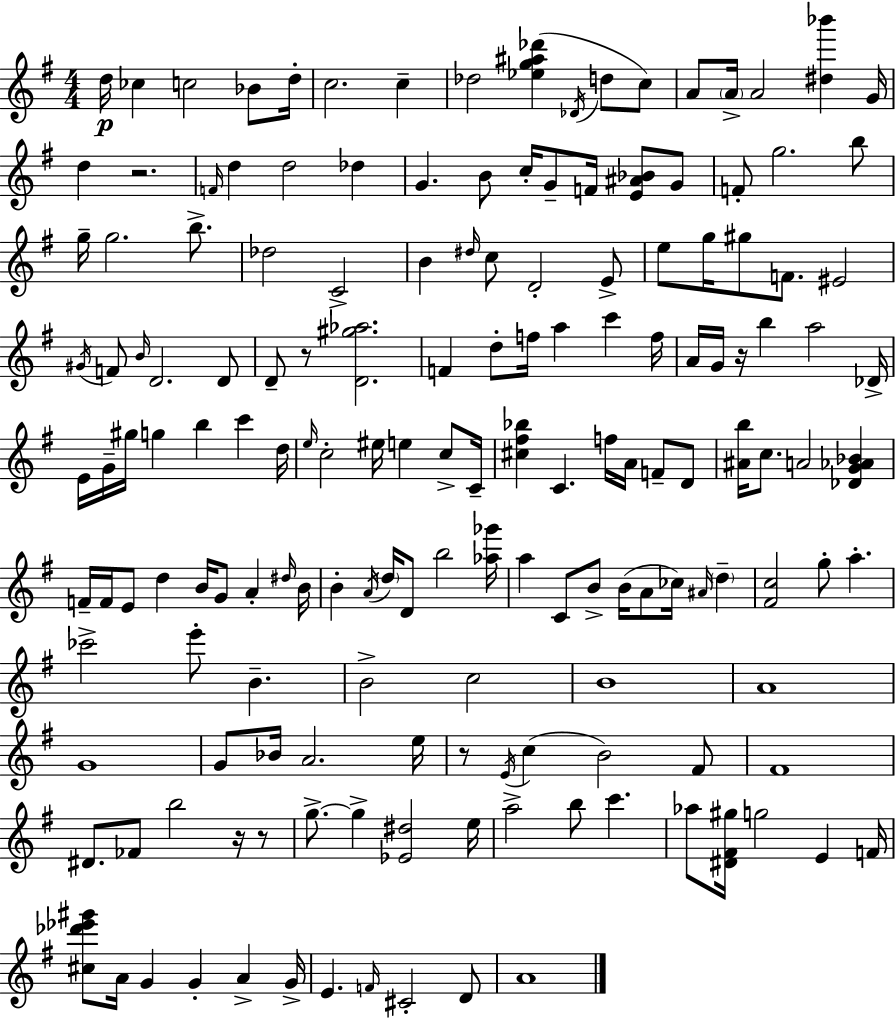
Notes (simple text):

D5/s Cb5/q C5/h Bb4/e D5/s C5/h. C5/q Db5/h [Eb5,G5,A#5,Db6]/q {Db4/s} D5/e C5/e A4/e A4/s A4/h [D#5,Bb6]/q G4/s D5/q R/h. {F4/s} D5/q D5/h Db5/q G4/q. B4/e C5/s G4/e F4/s [E4,A#4,Bb4]/e G4/e F4/e G5/h. B5/e G5/s G5/h. B5/e. Db5/h C4/h B4/q {D#5/s} C5/e D4/h E4/e E5/e G5/s G#5/e F4/e. E#4/h {G#4/s} F4/e {B4/s} D4/h. D4/e D4/e R/e [D4,G#5,Ab5]/h. F4/q D5/e F5/s A5/q C6/q F5/s A4/s G4/s R/s B5/q A5/h Db4/s E4/s G4/s G#5/s G5/q B5/q C6/q D5/s {E5/s} C5/h E#5/s E5/q C5/e C4/s [C#5,F#5,Bb5]/q C4/q. F5/s A4/s F4/e D4/e [A#4,B5]/s C5/e. A4/h [Db4,G4,Ab4,Bb4]/q F4/s F4/s E4/e D5/q B4/s G4/e A4/q {D#5/s} B4/s B4/q {A4/s} D5/s D4/e B5/h [Ab5,Gb6]/s A5/q C4/e B4/e B4/s A4/e Cb5/s {A#4/s} D5/q [F#4,C5]/h G5/e A5/q. Cb6/h E6/e B4/q. B4/h C5/h B4/w A4/w G4/w G4/e Bb4/s A4/h. E5/s R/e {E4/s} C5/q B4/h F#4/e F#4/w D#4/e. Fb4/e B5/h R/s R/e G5/e. G5/q [Eb4,D#5]/h E5/s A5/h B5/e C6/q. Ab5/e [D#4,F#4,G#5]/s G5/h E4/q F4/s [C#5,Db6,Eb6,G#6]/e A4/s G4/q G4/q A4/q G4/s E4/q. {F4/s} C#4/h D4/e A4/w